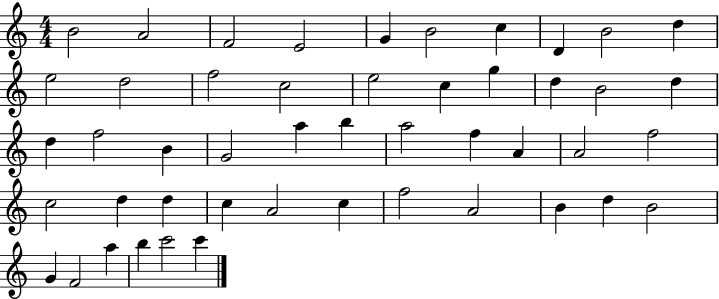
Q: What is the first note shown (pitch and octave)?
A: B4